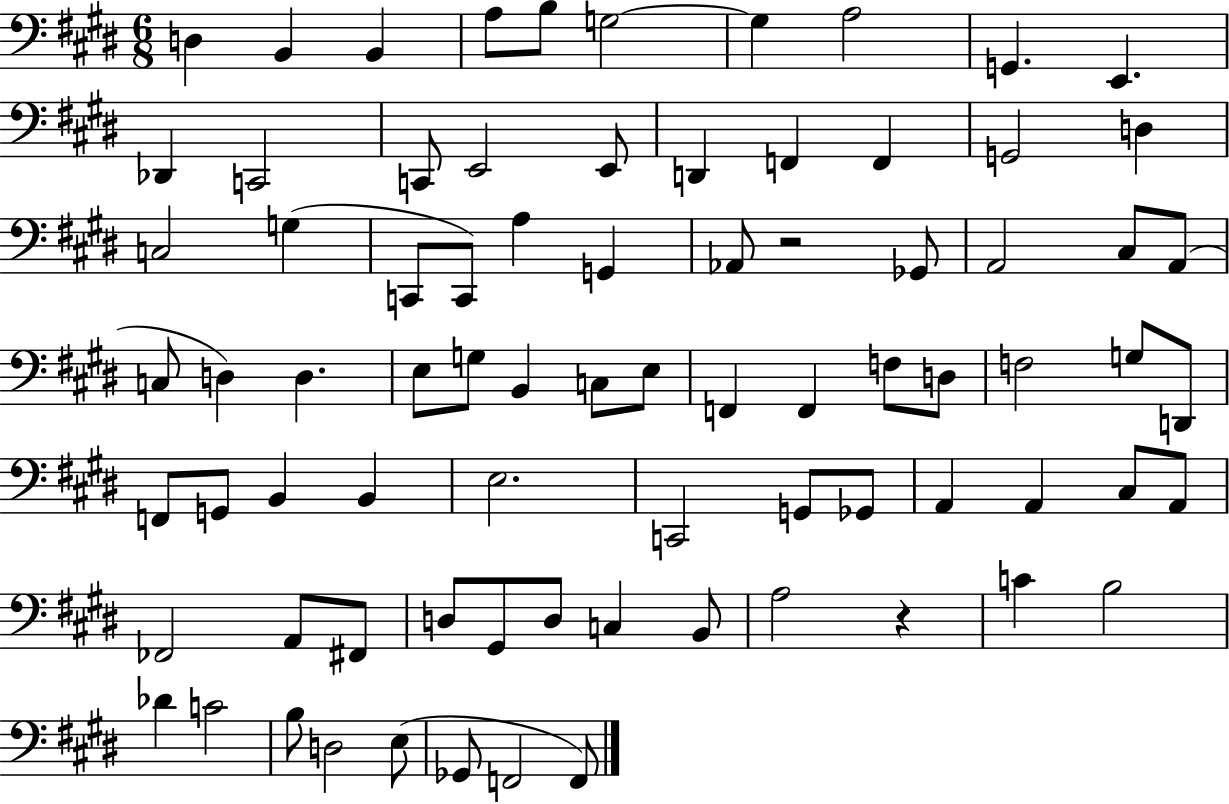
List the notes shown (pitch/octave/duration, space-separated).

D3/q B2/q B2/q A3/e B3/e G3/h G3/q A3/h G2/q. E2/q. Db2/q C2/h C2/e E2/h E2/e D2/q F2/q F2/q G2/h D3/q C3/h G3/q C2/e C2/e A3/q G2/q Ab2/e R/h Gb2/e A2/h C#3/e A2/e C3/e D3/q D3/q. E3/e G3/e B2/q C3/e E3/e F2/q F2/q F3/e D3/e F3/h G3/e D2/e F2/e G2/e B2/q B2/q E3/h. C2/h G2/e Gb2/e A2/q A2/q C#3/e A2/e Fb2/h A2/e F#2/e D3/e G#2/e D3/e C3/q B2/e A3/h R/q C4/q B3/h Db4/q C4/h B3/e D3/h E3/e Gb2/e F2/h F2/e